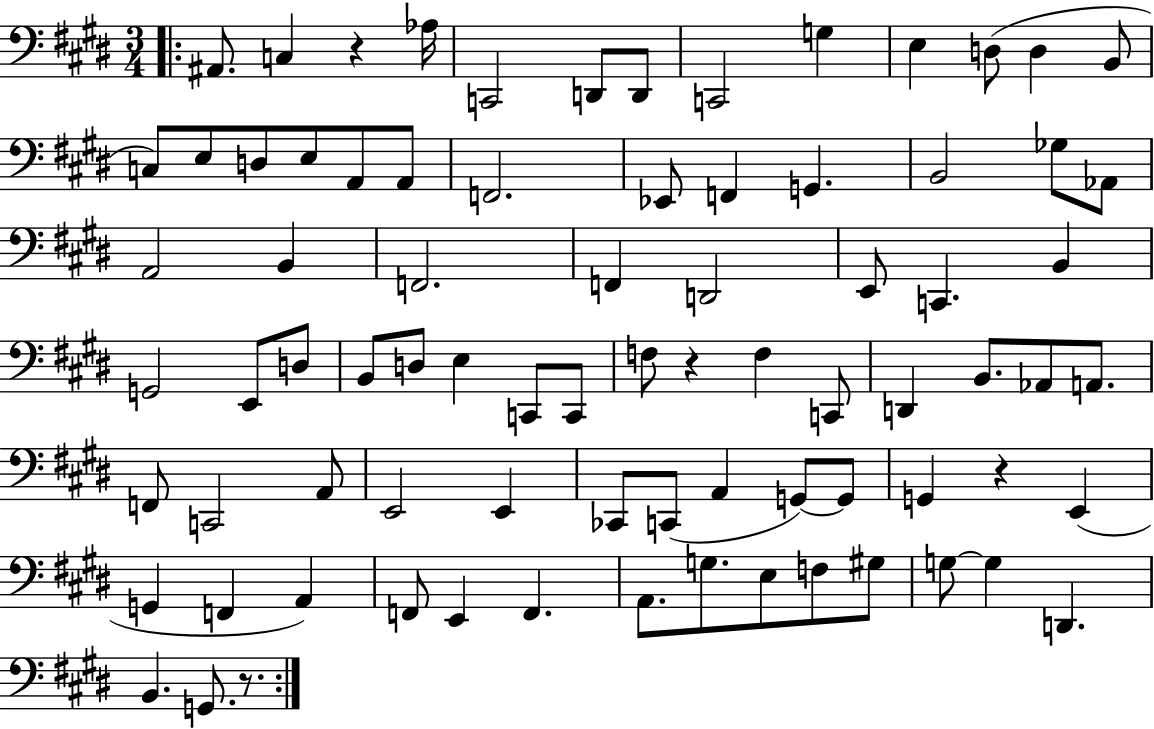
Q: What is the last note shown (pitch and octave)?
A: G2